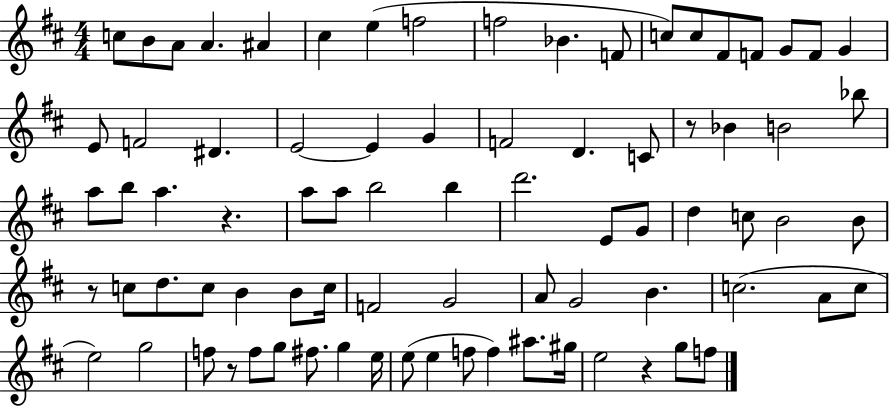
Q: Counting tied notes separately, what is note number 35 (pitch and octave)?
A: A5